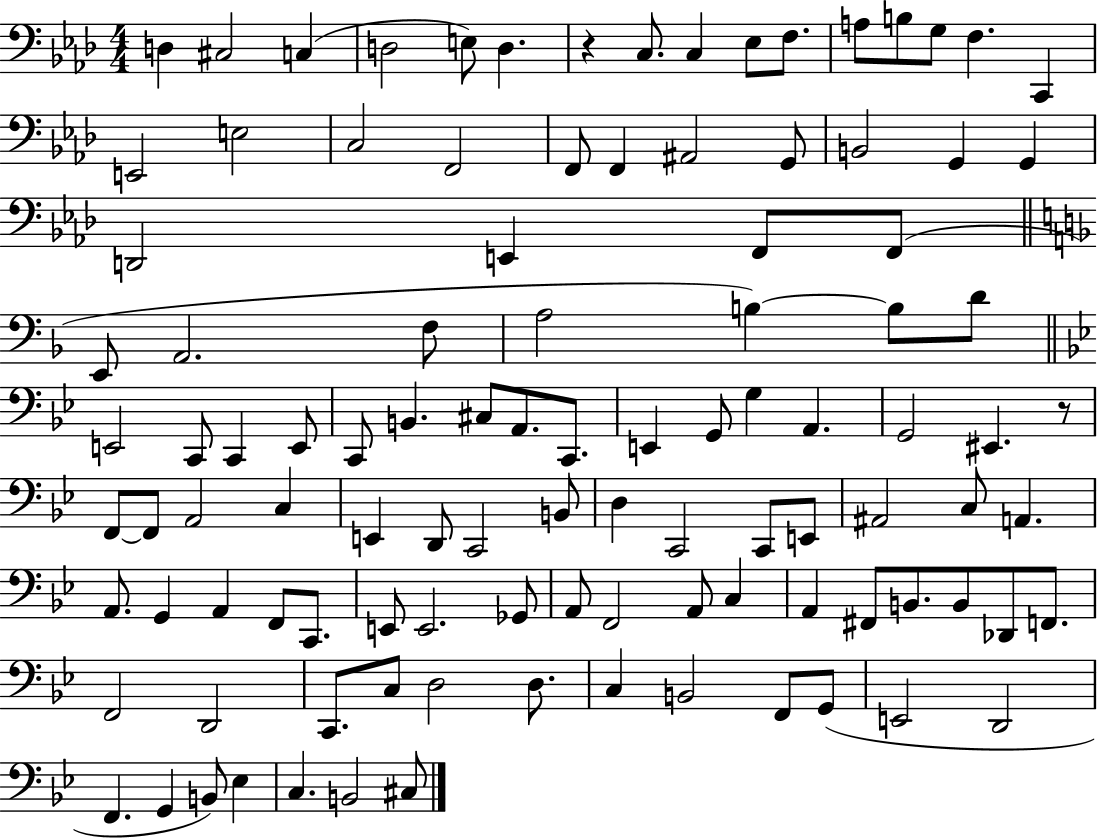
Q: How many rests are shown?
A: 2